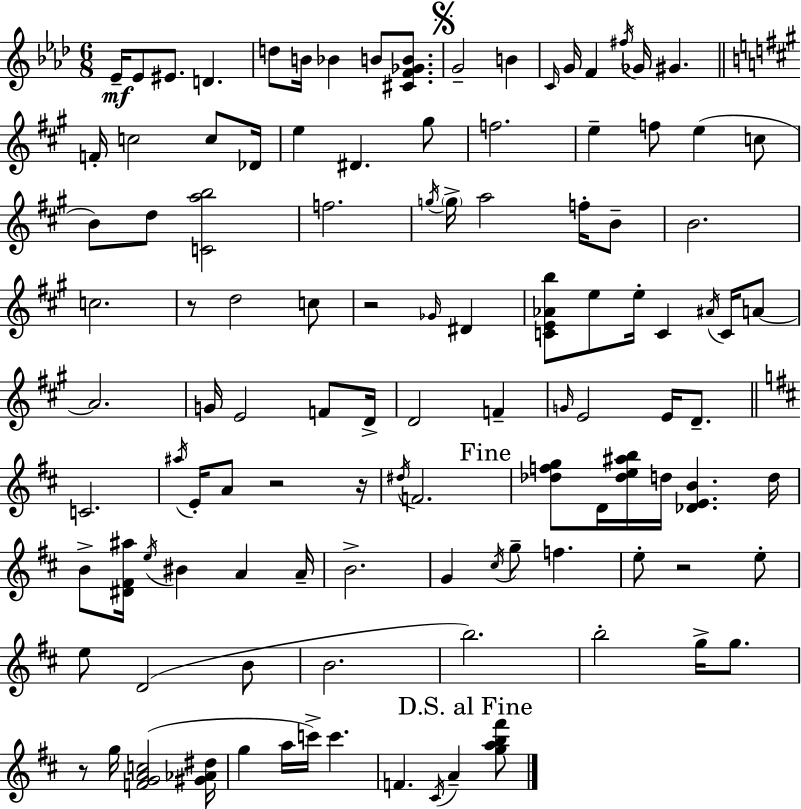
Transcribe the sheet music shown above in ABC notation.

X:1
T:
M:6/8
L:1/8
K:Ab
!mf!!tenuto!E/2 E ^E3/2 =D3 | =d =B/2 _B2 =B [^CF_G=B]3/2 !segno!| !tenuto!G4 =B2 | {C/2} G/2 F2 {/^f/2} _G/2 ^G3 ||
K:A
.=F/2 =c4 =c _D/2 | e2 ^D3 g | =f6 | !tenuto!e2 =f (e2 =c |
B) d [=Cab]4 | =f6 | {/=g/2} !accent!=g/2 a4 .=f/2 !tenuto!B | B6 |
=c6 | z d4 =c | z4 {_G/2} ^D2 | [=CE_Ab] e .e/2 =C2 {/^A/2} =C/2 =A- |
A6 | =G/2 E4 =F !accent!D/2 | D4 !tenuto!=F2 | {=G/2} E4 E/2 !tenuto!D3/2 ||
K:D
=C6 | {/^a/2} .E/2 =A z4 z/2 | {/^d/2} =F6 "^Fine"| [_d=fg] =D/2 [_de^ab]/2 =d/2 [_DEB]3 =d/2 |
!accent!B [^DF^a]/2 {/e/2} ^B2 =A2 !tenuto!=A/2 | !accent!B6 | G2 {/c/2} !tenuto!g =f3 | .e z4 .e |
e (D4 B | B6 | b6) | .b4 !accent!g/2 g3/2 |
z g/2 ([=FGA=c]4 [^G_A^d]/2 | g2 a/2 !accent!=c'/2) =c'3 | =F3 {/C/2} !tenuto!A2 [gab^f'] "^D.S. al Fine"|]